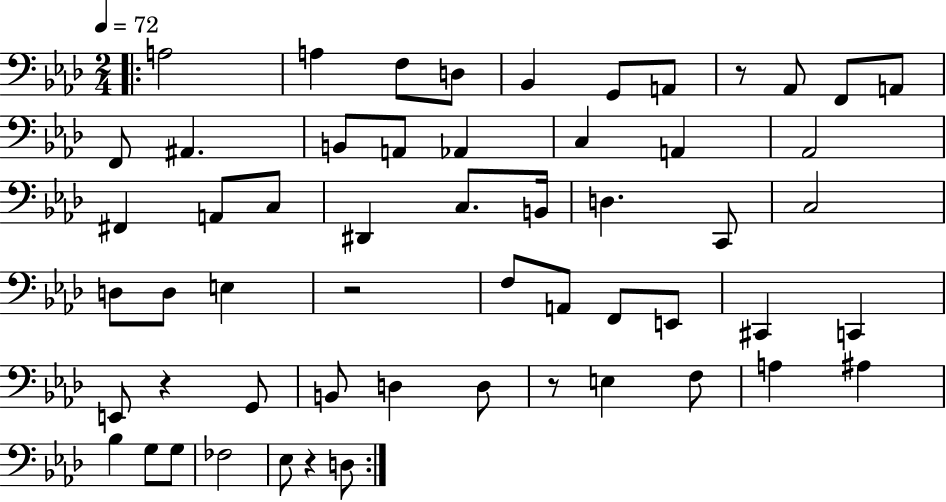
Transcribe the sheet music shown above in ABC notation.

X:1
T:
M:2/4
L:1/8
Q:1/4=72
K:Ab clef=bass
|: =A,4 | =A,2 F, =D, | B,,2 G,, =A,, | z A,, F,, =A,, |
F,, ^A,,3 | =B,, =A,, _A,,2 | C,2 =A,,2 | A,,4 |
^F,,2 =A,, C, | ^D,,2 C,3/2 =B,,/2 | =D,3 C,, | C,4 |
=D, =D, =E,2 | z4 | F, =A,, F,, =E,, | ^C,,2 =C,,2 |
=E,, z2 G,, | =B,, =D,2 =D, | z =E,2 F, | =A,2 ^A,2 |
B,2 G, G, | _F,4 | E, z2 =D, :|